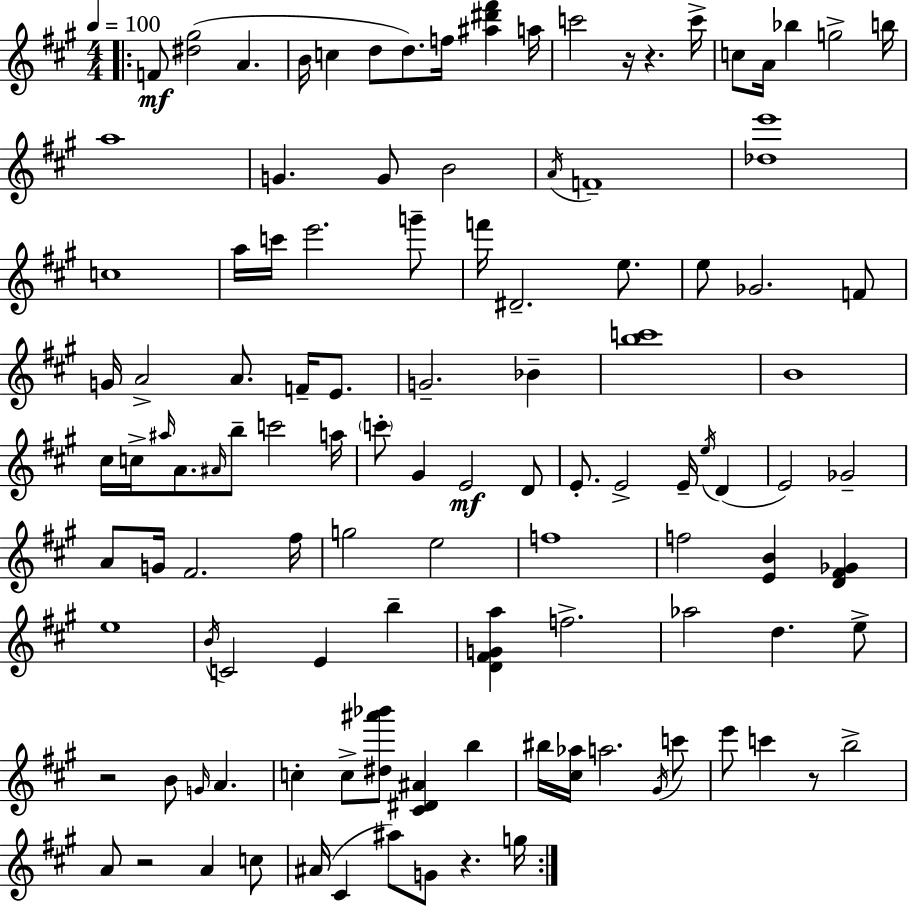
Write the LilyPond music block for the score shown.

{
  \clef treble
  \numericTimeSignature
  \time 4/4
  \key a \major
  \tempo 4 = 100
  \repeat volta 2 { \bar ".|:" f'8\mf <dis'' gis''>2( a'4. | b'16 c''4 d''8 d''8.) f''16 <ais'' dis''' fis'''>4 a''16 | c'''2 r16 r4. c'''16-> | c''8 a'16 bes''4 g''2-> b''16 | \break a''1 | g'4. g'8 b'2 | \acciaccatura { a'16 } f'1-- | <des'' e'''>1 | \break c''1 | a''16 c'''16 e'''2. g'''8-- | f'''16 dis'2.-- e''8. | e''8 ges'2. f'8 | \break g'16 a'2-> a'8. f'16-- e'8. | g'2.-- bes'4-- | <b'' c'''>1 | b'1 | \break cis''16 c''16-> \grace { ais''16 } a'8. \grace { ais'16 } b''8-- c'''2 a''16 | \parenthesize c'''8-. gis'4 e'2\mf d'8 | e'8.-. e'2-> e'16-- \acciaccatura { e''16 }( d'4 | e'2) ges'2-- | \break a'8 g'16 fis'2. fis''16 | g''2 e''2 | f''1 | f''2 <e' b'>4 <d' fis' ges'>4 | \break e''1 | \acciaccatura { b'16 } c'2 e'4 b''4-- | <d' fis' g' a''>4 f''2.-> | aes''2 d''4. e''8-> | \break r2 b'8 \grace { g'16 } a'4. | c''4-. c''8-> <dis'' ais''' bes'''>8 <cis' dis' ais'>4 b''4 | bis''16 <cis'' aes''>16 a''2. \acciaccatura { gis'16 } c'''8 | e'''8 c'''4 r8 b''2-> | \break a'8 r2 a'4 c''8 | ais'16( cis'4 ais''8) g'8 r4. g''16 | }
}